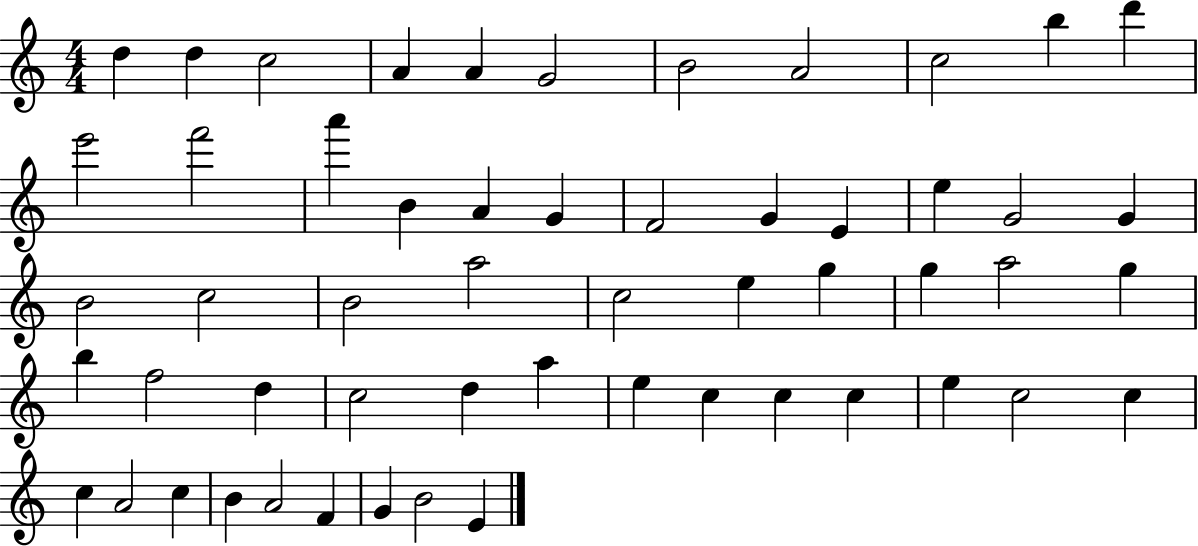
D5/q D5/q C5/h A4/q A4/q G4/h B4/h A4/h C5/h B5/q D6/q E6/h F6/h A6/q B4/q A4/q G4/q F4/h G4/q E4/q E5/q G4/h G4/q B4/h C5/h B4/h A5/h C5/h E5/q G5/q G5/q A5/h G5/q B5/q F5/h D5/q C5/h D5/q A5/q E5/q C5/q C5/q C5/q E5/q C5/h C5/q C5/q A4/h C5/q B4/q A4/h F4/q G4/q B4/h E4/q